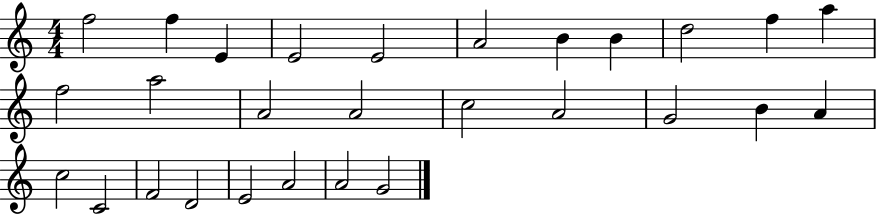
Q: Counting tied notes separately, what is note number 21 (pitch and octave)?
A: C5